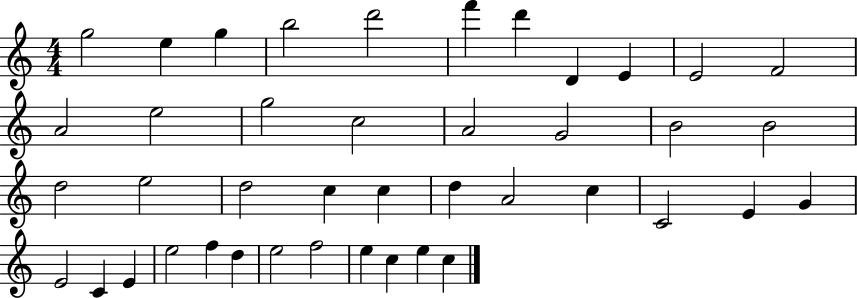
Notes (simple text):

G5/h E5/q G5/q B5/h D6/h F6/q D6/q D4/q E4/q E4/h F4/h A4/h E5/h G5/h C5/h A4/h G4/h B4/h B4/h D5/h E5/h D5/h C5/q C5/q D5/q A4/h C5/q C4/h E4/q G4/q E4/h C4/q E4/q E5/h F5/q D5/q E5/h F5/h E5/q C5/q E5/q C5/q